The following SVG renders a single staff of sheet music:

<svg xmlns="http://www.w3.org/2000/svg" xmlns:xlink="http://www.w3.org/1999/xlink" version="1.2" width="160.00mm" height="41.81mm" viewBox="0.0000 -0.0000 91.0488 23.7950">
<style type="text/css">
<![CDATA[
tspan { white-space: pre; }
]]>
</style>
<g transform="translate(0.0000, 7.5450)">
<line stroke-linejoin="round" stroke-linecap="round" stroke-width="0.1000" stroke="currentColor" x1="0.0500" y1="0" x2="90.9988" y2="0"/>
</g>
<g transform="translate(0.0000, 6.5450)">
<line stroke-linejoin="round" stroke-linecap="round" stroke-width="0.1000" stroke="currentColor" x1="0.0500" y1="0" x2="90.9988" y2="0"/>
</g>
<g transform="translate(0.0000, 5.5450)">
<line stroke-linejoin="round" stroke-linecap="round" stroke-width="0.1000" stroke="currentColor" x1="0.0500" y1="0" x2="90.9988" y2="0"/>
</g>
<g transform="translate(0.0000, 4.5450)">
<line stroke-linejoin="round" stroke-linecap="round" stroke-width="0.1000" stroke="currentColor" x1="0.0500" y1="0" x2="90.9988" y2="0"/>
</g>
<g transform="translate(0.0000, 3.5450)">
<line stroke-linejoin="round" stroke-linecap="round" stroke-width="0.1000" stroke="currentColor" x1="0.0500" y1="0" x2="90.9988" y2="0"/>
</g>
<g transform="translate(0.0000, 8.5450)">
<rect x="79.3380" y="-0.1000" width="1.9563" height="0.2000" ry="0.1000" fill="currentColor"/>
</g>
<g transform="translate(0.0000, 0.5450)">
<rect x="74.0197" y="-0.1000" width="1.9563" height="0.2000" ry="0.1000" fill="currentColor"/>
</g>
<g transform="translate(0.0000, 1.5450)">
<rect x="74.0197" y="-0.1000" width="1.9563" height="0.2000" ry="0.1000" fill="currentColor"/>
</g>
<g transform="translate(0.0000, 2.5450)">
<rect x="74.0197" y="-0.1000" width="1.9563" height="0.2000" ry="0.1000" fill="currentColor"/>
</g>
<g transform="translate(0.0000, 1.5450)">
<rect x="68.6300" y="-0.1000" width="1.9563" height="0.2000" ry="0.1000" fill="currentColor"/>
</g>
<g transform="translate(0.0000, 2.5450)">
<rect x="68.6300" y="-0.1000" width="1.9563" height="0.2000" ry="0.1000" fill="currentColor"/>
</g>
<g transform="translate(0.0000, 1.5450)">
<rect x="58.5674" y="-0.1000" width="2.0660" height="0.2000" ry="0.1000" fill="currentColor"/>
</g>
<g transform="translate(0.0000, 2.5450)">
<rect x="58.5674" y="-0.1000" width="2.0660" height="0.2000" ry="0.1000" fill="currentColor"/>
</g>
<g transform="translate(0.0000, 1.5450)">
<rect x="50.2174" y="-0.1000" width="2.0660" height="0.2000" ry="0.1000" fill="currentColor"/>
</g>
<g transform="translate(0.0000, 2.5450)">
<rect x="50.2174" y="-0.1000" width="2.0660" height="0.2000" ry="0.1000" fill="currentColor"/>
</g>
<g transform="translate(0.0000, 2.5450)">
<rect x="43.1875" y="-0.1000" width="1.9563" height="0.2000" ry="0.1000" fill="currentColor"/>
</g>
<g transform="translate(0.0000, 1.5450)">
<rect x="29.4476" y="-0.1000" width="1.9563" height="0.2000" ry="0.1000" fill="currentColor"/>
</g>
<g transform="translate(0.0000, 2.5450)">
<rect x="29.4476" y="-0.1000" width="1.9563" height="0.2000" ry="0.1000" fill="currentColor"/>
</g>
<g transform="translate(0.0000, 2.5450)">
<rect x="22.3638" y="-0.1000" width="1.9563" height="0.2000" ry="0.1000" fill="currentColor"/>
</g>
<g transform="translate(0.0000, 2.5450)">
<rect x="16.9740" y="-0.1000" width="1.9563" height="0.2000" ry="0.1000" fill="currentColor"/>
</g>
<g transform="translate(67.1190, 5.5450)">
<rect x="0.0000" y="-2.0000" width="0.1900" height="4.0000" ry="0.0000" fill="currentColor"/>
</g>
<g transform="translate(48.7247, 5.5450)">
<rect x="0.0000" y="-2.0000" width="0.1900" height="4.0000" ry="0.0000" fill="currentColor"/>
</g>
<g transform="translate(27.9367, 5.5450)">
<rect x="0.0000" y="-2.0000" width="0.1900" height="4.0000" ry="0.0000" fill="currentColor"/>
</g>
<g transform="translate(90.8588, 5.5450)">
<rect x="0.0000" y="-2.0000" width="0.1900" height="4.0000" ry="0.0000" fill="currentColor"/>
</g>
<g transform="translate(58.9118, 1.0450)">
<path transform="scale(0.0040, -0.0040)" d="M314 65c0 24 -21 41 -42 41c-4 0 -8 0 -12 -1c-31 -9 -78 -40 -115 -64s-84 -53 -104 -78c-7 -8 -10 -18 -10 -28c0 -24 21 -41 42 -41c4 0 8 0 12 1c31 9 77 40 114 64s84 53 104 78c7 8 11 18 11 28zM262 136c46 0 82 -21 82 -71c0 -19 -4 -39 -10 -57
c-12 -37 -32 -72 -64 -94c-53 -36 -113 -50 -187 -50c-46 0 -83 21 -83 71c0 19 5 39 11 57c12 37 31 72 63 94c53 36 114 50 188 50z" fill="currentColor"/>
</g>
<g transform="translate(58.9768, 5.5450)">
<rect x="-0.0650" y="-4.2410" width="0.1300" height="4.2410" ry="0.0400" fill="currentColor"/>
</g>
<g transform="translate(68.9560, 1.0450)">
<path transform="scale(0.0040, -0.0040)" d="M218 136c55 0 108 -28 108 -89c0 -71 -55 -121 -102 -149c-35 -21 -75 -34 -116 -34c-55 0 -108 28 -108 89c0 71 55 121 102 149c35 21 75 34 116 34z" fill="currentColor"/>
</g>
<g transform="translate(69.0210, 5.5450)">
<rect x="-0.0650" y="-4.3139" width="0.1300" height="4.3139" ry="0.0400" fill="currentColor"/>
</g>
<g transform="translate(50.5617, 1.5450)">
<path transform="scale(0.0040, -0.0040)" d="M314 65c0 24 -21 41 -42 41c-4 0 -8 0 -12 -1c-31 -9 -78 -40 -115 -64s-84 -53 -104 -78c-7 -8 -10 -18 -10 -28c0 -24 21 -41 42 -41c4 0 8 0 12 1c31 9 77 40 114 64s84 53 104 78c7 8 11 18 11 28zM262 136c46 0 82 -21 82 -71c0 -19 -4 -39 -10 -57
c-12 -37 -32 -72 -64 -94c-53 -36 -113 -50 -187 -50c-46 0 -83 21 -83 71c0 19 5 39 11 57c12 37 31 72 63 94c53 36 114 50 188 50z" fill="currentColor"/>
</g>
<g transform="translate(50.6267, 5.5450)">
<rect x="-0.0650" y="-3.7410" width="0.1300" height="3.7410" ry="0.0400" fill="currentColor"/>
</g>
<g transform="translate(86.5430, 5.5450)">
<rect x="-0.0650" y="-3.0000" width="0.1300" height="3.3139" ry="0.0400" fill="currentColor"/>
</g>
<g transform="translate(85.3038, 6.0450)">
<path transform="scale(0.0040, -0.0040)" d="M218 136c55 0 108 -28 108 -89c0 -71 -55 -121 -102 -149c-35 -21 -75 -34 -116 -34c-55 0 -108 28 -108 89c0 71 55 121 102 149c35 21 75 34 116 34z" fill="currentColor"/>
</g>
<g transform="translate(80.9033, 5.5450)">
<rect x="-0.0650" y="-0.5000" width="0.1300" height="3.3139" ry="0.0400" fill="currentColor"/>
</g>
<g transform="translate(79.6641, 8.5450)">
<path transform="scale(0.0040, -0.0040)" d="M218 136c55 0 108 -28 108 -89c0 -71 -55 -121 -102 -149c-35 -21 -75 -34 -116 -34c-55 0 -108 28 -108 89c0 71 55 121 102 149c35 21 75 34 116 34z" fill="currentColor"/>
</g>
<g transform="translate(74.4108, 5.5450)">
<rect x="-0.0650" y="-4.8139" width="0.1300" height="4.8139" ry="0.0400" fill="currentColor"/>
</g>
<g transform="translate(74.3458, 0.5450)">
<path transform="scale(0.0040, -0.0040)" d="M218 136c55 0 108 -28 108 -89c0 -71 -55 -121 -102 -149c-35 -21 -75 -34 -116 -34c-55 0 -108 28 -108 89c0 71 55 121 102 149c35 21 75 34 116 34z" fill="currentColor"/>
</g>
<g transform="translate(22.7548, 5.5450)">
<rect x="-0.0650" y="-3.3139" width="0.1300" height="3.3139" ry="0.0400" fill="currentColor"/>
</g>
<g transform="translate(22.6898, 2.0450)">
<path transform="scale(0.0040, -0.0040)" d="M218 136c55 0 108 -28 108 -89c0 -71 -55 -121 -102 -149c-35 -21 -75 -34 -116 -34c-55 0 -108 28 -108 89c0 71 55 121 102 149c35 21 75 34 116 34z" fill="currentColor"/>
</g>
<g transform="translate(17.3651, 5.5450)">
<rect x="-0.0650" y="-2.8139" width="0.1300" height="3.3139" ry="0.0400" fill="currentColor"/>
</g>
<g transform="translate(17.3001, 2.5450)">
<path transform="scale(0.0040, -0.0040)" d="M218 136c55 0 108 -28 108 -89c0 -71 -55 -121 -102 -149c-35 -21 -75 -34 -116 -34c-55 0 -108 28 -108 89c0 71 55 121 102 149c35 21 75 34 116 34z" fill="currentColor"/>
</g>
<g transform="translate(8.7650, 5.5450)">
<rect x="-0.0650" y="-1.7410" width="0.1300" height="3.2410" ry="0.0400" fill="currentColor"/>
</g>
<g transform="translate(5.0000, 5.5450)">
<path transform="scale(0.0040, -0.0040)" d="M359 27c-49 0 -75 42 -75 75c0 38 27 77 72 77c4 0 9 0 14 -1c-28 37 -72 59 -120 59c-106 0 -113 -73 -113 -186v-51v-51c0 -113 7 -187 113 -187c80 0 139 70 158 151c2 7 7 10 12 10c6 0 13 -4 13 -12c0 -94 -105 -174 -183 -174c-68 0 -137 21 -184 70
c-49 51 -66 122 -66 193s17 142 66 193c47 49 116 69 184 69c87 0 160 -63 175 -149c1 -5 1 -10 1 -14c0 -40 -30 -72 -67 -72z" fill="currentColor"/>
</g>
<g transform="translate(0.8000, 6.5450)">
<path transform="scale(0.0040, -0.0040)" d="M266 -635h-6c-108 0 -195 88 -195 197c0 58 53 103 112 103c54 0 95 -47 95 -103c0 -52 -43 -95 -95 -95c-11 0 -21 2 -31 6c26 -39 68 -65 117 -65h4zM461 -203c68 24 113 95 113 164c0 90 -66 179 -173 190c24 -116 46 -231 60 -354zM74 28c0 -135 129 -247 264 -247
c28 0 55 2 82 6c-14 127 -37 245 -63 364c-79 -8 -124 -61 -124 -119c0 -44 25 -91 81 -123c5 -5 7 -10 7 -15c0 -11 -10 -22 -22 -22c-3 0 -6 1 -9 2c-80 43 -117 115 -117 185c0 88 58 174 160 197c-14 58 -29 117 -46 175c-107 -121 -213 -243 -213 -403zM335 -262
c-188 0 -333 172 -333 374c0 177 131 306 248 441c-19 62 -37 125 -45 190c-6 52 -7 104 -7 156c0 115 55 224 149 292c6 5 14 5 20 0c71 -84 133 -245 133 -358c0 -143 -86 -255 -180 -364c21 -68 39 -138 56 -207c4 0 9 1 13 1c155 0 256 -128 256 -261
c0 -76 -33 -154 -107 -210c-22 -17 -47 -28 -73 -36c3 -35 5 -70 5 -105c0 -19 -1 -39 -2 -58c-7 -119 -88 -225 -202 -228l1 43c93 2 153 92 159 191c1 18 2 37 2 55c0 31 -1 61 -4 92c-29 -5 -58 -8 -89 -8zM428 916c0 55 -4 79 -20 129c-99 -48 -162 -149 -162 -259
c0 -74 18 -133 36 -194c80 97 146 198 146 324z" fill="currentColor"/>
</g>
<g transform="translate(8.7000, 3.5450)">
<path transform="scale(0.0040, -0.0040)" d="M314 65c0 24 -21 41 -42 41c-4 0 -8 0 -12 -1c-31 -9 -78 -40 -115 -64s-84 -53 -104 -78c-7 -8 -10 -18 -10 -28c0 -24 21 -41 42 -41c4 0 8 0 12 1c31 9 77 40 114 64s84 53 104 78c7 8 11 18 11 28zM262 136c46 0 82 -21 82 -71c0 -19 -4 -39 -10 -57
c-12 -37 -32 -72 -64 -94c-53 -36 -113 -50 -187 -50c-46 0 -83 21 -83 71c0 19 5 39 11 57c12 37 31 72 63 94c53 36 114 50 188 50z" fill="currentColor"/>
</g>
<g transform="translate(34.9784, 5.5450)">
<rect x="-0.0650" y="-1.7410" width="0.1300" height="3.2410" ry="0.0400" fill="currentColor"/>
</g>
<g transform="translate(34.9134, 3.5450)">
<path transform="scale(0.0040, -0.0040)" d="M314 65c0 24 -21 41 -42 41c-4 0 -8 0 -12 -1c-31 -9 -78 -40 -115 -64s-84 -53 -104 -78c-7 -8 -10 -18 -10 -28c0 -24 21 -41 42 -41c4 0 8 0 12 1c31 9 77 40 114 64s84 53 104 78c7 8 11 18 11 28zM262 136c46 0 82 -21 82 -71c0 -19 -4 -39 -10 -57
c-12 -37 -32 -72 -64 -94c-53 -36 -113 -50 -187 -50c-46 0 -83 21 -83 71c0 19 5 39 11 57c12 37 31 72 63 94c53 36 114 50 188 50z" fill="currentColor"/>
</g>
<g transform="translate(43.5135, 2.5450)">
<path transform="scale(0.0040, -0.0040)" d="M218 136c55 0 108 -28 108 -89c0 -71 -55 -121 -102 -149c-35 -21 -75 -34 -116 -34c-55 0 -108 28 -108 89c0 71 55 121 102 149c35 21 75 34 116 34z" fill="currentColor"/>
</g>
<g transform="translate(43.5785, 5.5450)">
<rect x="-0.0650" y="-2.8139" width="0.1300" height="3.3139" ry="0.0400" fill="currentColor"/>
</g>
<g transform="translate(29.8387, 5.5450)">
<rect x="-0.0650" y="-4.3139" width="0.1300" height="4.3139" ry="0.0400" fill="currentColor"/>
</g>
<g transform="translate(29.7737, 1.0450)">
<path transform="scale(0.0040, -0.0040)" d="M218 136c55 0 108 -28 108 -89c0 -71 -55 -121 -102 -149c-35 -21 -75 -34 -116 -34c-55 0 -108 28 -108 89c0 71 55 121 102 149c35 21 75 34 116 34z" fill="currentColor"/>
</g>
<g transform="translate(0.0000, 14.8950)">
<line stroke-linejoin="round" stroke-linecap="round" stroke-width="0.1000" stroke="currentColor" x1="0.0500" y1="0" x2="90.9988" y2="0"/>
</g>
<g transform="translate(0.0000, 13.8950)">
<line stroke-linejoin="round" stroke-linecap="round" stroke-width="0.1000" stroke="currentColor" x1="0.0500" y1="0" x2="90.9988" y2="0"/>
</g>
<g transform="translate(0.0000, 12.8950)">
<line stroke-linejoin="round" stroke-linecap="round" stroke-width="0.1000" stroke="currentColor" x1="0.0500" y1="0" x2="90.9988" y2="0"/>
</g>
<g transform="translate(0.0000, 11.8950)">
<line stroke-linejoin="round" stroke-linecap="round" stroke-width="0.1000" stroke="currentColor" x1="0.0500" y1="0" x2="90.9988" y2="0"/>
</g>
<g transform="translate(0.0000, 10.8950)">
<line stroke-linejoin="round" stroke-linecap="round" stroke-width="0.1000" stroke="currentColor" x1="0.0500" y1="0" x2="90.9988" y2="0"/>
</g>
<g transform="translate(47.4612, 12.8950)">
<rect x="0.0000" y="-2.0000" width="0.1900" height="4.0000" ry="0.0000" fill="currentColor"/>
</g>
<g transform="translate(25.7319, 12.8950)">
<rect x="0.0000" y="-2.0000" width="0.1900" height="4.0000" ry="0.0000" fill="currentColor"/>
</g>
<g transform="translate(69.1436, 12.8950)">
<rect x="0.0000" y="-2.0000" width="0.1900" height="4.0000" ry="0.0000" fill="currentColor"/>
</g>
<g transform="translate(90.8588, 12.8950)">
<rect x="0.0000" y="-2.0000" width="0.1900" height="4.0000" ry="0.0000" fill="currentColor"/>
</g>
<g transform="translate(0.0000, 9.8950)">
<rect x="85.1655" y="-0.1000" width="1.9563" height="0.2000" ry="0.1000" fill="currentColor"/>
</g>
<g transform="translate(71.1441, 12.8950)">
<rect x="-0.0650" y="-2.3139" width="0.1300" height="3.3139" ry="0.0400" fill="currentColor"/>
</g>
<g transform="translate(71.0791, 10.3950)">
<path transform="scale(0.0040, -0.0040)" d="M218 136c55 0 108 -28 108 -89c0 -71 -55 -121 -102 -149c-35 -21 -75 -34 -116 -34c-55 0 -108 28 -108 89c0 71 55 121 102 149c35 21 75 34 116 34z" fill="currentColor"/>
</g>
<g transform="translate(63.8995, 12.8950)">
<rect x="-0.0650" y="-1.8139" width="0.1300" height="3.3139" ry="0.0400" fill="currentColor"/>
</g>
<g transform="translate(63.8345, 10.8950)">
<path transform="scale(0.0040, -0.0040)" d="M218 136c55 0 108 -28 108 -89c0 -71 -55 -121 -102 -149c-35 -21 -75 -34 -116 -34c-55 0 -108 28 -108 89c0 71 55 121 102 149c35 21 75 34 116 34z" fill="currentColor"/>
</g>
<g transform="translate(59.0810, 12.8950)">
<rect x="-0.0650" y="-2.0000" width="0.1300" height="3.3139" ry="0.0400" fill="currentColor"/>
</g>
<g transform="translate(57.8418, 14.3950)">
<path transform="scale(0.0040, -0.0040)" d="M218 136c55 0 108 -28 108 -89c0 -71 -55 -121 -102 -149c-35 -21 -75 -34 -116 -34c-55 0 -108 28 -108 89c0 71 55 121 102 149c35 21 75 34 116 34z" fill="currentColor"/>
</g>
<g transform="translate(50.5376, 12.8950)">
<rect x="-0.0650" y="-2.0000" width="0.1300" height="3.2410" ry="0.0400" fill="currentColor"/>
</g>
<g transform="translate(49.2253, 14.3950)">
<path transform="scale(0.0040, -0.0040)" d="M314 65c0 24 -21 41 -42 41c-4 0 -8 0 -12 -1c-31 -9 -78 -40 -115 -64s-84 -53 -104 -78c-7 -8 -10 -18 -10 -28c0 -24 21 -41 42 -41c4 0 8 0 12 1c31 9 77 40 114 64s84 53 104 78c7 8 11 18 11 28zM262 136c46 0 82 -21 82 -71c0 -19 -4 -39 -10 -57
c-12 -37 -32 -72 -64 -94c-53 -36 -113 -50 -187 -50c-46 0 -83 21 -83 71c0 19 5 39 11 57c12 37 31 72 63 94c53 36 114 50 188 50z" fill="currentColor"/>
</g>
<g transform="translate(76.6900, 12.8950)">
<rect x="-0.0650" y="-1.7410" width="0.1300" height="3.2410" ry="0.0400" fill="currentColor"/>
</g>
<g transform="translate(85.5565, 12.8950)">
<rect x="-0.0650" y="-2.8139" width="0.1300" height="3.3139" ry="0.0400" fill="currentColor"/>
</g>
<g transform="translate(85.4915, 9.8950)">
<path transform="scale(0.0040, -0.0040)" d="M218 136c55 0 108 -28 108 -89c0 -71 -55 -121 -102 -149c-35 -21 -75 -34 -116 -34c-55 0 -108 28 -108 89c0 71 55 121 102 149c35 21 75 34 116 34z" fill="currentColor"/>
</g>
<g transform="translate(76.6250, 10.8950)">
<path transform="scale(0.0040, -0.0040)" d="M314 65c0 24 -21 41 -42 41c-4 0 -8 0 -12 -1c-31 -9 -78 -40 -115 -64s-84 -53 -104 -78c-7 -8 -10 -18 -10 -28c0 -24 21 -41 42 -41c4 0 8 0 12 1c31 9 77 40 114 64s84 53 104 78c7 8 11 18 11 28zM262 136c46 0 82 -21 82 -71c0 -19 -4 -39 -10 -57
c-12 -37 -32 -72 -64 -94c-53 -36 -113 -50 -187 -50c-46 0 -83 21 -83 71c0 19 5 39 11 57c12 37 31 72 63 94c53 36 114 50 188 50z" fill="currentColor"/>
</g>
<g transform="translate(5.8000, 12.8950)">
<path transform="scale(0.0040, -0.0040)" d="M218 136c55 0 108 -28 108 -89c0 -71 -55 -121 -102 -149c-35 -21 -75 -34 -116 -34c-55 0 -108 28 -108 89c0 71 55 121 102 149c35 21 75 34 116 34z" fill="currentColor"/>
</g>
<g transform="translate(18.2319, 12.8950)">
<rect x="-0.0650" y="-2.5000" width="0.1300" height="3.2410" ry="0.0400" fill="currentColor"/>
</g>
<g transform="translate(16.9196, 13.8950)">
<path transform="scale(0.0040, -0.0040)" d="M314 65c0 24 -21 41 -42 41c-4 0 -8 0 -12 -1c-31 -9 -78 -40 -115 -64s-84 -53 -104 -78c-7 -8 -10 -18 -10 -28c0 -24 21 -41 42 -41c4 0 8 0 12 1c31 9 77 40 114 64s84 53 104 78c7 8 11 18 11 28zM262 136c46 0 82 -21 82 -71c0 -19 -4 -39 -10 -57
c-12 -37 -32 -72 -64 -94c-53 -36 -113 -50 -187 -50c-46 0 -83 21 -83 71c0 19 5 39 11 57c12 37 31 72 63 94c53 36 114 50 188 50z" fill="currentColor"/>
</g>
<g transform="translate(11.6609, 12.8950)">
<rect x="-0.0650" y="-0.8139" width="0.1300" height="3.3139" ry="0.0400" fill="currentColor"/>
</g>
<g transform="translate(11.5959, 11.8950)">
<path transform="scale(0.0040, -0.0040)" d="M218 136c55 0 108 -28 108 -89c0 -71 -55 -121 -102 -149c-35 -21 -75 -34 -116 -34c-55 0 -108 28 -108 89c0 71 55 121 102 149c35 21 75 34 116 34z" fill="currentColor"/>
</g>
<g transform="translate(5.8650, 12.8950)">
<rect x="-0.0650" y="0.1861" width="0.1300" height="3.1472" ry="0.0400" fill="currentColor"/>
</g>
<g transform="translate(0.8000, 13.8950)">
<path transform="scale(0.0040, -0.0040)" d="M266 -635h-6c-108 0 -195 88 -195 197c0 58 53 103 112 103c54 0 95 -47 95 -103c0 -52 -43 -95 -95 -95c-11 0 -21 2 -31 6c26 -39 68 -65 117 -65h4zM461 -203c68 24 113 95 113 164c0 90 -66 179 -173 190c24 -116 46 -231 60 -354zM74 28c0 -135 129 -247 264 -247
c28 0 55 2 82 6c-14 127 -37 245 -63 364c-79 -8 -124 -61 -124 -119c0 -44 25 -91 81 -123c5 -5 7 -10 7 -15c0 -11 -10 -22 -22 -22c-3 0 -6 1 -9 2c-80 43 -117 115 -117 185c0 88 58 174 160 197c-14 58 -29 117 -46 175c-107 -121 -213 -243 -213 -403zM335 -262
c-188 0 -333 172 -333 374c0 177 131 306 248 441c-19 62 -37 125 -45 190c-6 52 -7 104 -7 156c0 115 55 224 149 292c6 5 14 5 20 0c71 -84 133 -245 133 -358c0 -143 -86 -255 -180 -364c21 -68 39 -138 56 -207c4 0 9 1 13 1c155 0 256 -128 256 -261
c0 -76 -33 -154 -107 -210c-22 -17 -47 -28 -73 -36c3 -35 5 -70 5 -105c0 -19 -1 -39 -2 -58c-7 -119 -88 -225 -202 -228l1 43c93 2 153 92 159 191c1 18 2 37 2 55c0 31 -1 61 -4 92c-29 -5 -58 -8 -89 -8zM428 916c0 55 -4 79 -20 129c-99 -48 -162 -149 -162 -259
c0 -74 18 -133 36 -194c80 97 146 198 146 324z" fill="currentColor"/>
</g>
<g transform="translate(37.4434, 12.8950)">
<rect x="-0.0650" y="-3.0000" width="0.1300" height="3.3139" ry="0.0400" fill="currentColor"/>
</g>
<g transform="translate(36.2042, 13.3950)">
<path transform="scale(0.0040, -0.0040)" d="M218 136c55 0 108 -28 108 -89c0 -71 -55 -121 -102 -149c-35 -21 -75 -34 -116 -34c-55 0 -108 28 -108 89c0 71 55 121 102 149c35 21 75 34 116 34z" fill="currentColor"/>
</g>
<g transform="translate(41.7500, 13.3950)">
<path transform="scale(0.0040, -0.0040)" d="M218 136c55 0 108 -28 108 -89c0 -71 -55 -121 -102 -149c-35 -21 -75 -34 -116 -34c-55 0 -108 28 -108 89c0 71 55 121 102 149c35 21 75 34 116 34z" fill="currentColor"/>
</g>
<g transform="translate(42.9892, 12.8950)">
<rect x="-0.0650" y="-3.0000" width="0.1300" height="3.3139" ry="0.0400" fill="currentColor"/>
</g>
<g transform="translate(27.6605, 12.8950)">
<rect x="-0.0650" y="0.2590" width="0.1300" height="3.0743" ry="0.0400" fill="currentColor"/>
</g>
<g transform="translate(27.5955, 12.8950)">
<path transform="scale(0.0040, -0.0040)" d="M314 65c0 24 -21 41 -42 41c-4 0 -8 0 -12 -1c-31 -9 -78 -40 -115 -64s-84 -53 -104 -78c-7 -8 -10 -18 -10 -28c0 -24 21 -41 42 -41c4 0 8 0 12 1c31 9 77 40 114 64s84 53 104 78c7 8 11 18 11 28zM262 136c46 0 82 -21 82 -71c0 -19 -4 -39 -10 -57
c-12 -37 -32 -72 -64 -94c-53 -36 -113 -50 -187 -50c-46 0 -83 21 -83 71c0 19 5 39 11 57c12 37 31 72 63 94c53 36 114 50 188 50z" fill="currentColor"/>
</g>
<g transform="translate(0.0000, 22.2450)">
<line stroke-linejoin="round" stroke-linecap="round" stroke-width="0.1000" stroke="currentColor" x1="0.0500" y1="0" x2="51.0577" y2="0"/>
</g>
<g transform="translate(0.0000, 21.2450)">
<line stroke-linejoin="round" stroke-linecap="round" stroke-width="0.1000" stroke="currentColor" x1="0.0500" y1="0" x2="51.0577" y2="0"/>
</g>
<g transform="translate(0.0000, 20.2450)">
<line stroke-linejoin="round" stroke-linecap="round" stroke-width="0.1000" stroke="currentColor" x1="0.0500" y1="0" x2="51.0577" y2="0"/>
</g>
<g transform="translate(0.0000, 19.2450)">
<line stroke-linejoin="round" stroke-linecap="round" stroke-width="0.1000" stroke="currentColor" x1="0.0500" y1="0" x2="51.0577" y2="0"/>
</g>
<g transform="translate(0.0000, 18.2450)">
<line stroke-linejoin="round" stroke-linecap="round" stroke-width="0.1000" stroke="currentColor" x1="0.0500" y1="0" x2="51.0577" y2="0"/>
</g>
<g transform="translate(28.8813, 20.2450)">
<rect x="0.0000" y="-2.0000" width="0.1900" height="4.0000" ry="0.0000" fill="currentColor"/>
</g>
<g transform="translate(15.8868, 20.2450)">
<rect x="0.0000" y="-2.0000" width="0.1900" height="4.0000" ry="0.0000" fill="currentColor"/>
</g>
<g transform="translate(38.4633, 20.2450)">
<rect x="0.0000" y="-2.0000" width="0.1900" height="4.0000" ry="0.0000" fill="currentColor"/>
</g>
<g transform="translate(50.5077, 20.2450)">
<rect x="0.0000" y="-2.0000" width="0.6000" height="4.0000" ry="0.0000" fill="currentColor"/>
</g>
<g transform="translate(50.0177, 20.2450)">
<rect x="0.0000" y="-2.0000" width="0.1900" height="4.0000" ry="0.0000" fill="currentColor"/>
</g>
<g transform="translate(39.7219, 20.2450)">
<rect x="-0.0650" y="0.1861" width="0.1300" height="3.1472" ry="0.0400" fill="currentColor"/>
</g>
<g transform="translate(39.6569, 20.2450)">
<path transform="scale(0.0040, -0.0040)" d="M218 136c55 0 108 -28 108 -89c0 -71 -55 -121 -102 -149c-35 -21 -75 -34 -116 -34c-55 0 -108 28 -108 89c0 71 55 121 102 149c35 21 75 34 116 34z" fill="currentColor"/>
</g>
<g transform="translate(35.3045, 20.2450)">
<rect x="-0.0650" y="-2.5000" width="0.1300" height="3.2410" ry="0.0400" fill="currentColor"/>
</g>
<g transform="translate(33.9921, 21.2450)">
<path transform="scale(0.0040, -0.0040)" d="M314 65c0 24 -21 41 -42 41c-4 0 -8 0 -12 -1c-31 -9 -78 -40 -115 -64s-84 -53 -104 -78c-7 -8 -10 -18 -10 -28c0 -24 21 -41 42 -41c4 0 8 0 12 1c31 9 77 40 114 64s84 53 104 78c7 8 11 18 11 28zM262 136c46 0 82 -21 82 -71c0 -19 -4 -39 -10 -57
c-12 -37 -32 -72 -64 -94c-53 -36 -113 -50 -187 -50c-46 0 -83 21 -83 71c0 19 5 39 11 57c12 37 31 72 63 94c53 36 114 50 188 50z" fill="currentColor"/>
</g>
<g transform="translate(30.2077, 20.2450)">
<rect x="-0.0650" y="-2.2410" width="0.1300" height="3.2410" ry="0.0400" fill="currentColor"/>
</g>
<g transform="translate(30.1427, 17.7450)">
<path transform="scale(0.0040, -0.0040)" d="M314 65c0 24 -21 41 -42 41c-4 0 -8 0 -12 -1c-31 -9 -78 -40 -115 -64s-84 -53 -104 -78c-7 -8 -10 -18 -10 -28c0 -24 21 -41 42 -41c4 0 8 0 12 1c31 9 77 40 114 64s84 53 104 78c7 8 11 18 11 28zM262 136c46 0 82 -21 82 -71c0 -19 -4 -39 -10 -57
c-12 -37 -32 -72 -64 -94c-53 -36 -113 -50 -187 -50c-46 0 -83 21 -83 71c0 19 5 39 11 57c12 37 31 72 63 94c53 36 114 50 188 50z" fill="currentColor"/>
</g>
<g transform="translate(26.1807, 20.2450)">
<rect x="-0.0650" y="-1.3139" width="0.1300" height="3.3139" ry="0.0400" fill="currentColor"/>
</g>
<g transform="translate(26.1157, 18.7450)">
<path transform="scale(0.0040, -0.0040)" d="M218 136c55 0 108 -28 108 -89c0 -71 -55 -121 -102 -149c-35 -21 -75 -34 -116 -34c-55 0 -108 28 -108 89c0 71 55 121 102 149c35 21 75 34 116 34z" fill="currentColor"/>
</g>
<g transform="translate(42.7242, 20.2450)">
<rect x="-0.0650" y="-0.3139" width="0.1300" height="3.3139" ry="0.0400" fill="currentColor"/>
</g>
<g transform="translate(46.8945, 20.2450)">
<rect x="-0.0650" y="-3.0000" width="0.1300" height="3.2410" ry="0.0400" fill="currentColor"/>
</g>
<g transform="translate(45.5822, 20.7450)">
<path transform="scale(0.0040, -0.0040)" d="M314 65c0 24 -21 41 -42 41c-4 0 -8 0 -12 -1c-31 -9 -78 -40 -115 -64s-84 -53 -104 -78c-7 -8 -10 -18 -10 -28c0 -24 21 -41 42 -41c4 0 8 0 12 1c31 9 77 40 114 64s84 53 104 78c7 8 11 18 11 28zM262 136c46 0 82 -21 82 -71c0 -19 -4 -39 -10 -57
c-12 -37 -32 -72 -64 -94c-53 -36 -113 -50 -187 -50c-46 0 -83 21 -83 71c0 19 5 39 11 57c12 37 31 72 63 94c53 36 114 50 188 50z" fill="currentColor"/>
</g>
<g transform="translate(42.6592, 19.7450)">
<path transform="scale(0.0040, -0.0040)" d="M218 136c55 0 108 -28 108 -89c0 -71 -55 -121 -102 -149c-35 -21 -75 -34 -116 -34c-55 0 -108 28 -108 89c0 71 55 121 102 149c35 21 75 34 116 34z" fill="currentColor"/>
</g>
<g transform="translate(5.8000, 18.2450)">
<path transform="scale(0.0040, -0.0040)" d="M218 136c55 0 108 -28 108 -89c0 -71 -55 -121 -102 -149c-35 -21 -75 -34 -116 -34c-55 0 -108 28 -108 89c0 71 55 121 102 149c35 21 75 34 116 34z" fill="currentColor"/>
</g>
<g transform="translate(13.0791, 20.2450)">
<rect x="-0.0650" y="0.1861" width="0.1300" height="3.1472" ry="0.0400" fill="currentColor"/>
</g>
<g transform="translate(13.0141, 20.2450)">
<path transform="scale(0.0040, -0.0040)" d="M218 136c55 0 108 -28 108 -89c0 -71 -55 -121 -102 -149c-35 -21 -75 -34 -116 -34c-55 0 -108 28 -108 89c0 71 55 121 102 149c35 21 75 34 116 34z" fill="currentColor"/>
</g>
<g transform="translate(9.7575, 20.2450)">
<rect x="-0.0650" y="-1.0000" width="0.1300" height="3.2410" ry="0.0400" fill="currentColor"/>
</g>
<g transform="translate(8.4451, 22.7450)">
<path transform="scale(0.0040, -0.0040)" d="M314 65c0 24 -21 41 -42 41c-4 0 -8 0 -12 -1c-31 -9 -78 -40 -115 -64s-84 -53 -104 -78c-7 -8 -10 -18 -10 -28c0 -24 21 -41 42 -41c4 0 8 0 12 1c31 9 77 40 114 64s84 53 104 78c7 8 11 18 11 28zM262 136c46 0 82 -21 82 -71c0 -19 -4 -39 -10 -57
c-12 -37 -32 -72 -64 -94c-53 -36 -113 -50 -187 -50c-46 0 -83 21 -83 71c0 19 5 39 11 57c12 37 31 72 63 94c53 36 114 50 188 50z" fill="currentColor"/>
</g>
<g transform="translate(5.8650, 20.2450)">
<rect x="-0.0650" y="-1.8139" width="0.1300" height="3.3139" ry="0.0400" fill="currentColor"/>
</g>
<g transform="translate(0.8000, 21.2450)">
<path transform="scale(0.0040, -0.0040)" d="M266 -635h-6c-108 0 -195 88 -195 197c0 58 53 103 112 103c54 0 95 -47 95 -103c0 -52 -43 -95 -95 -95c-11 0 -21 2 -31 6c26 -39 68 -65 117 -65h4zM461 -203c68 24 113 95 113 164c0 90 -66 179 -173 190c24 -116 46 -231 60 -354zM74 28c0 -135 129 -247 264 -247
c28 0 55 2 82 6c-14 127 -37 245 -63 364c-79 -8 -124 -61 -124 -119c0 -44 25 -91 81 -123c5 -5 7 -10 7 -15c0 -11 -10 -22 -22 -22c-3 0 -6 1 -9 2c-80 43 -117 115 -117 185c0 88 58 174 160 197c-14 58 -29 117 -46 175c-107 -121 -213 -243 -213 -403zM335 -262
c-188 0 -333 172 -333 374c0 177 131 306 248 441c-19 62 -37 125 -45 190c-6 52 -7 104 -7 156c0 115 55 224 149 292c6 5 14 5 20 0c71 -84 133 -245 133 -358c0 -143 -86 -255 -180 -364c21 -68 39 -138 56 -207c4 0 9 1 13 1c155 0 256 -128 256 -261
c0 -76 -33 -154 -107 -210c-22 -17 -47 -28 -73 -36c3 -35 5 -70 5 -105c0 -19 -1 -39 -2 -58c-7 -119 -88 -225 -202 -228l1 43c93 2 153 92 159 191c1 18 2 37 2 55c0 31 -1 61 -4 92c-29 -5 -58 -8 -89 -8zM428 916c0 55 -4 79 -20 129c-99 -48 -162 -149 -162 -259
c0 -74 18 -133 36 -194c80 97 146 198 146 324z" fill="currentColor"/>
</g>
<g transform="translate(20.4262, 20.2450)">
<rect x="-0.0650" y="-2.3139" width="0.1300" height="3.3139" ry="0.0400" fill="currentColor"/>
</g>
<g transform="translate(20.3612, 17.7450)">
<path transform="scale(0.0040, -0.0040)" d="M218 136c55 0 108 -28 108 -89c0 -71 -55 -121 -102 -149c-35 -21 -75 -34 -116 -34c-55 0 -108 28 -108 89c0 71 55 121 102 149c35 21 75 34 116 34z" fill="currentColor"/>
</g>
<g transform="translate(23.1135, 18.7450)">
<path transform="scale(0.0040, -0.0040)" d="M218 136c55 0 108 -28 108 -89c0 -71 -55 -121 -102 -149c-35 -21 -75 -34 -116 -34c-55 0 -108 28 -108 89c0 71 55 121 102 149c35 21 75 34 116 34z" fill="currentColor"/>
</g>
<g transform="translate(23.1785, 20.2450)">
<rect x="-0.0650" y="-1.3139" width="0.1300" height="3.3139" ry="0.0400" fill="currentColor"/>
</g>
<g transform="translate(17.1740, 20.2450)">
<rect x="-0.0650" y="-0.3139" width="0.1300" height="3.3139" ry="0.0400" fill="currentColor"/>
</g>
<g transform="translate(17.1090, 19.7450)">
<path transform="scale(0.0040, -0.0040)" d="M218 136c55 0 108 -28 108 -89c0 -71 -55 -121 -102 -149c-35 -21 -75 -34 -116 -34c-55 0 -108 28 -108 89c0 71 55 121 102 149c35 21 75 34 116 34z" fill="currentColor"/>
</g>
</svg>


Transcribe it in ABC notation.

X:1
T:
M:C
L:1/8
K:C
f4 a2 b2 | d'2 f4 a2 | c'4 d'4 | d'2 e'2 C2 A2 |
B2 d2 G4 | B4 A2 A2 | F4 F2 f2 | g2 f4 a2 |
f2 D4 B2 | c2 g2 e2 e2 | g4 G4 | B2 c2 A4 |]